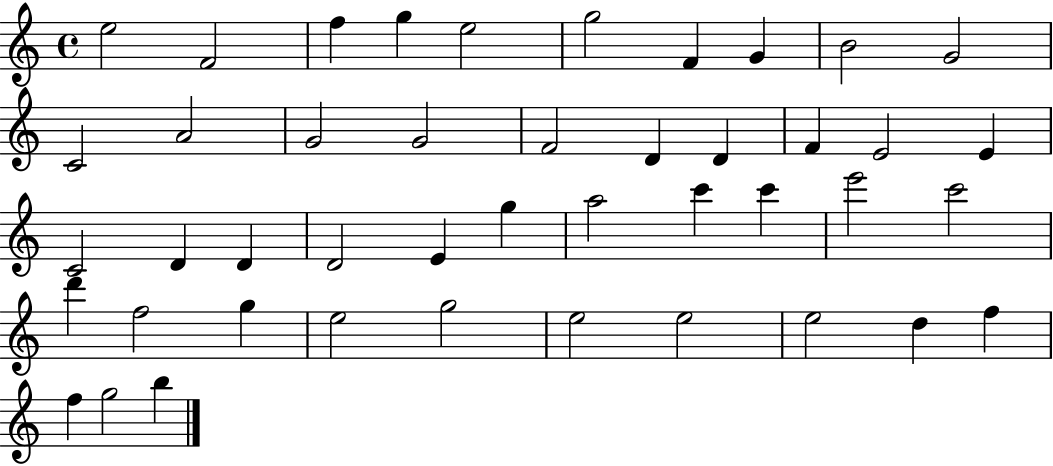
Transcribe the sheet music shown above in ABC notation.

X:1
T:
M:C
L:1/8
K:C
e4 F4 | f2 g2 e4 | g4 F2 G2 | B4 G4 |
C4 A4 | G4 G4 | F4 D2 D2 | F2 E4 E2 |
C4 D2 D2 | D4 E2 g2 | a4 c'2 c'2 | e'4 c'4 |
d'2 f4 g2 | e4 g4 | e4 e4 | e4 d2 f2 |
f2 g4 b2 |]